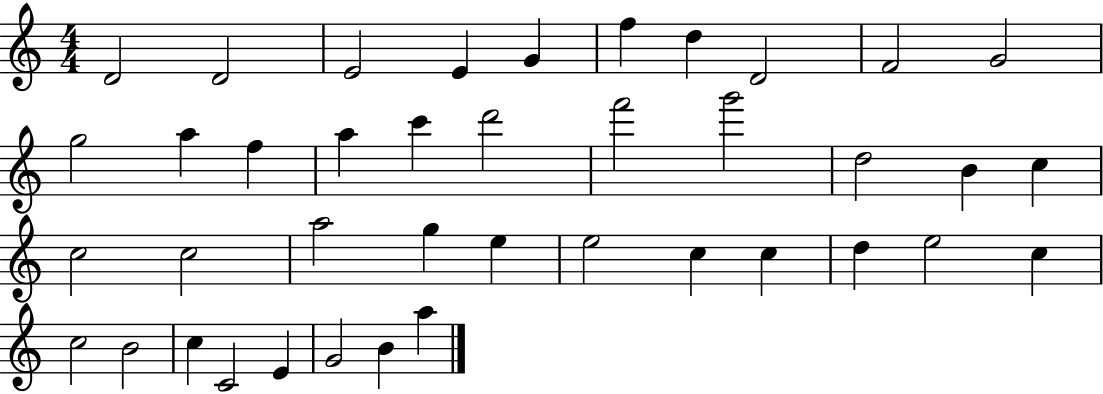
D4/h D4/h E4/h E4/q G4/q F5/q D5/q D4/h F4/h G4/h G5/h A5/q F5/q A5/q C6/q D6/h F6/h G6/h D5/h B4/q C5/q C5/h C5/h A5/h G5/q E5/q E5/h C5/q C5/q D5/q E5/h C5/q C5/h B4/h C5/q C4/h E4/q G4/h B4/q A5/q